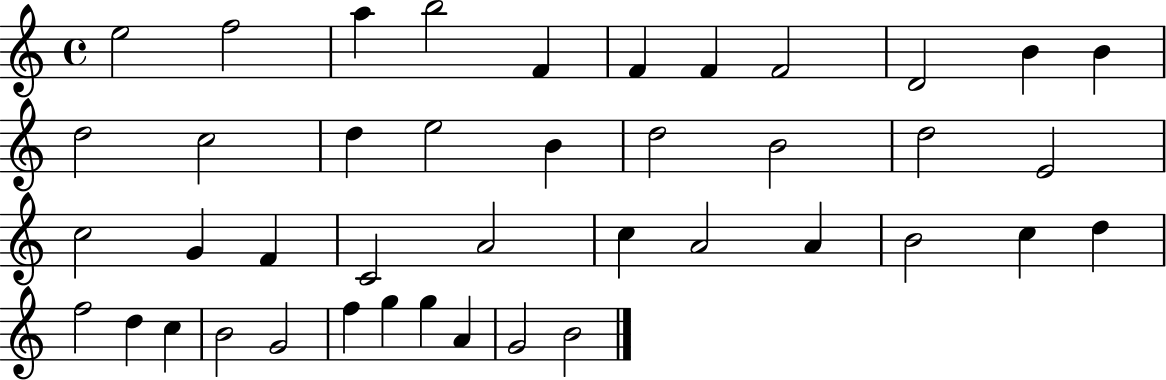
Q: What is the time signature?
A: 4/4